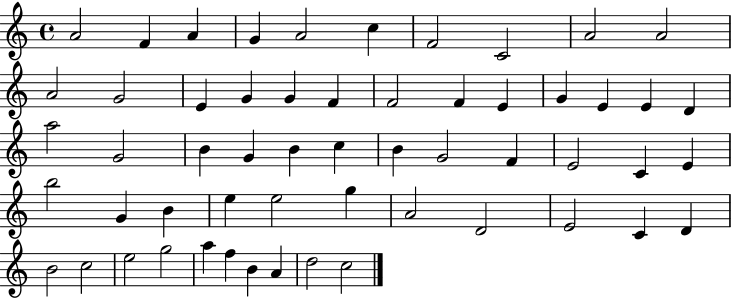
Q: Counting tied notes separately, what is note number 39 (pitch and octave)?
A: E5